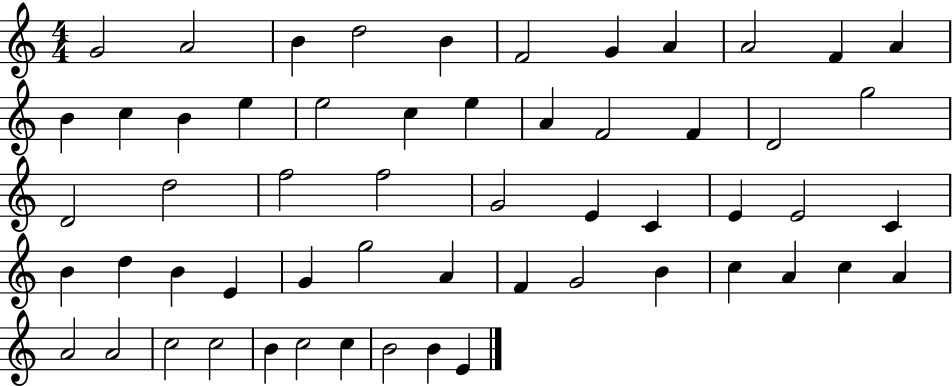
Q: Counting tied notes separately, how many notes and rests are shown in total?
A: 57